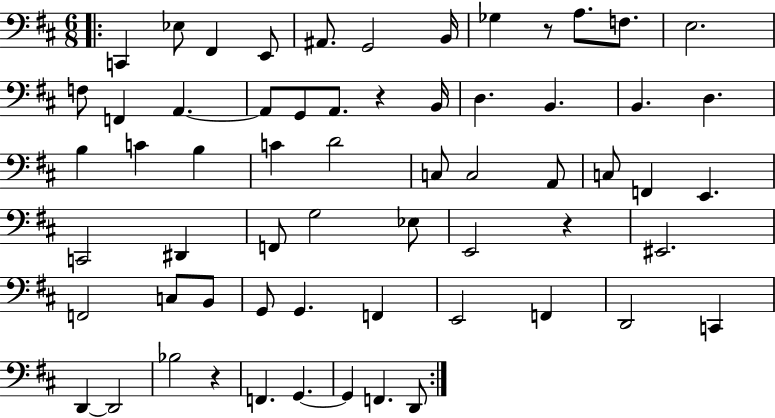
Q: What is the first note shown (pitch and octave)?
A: C2